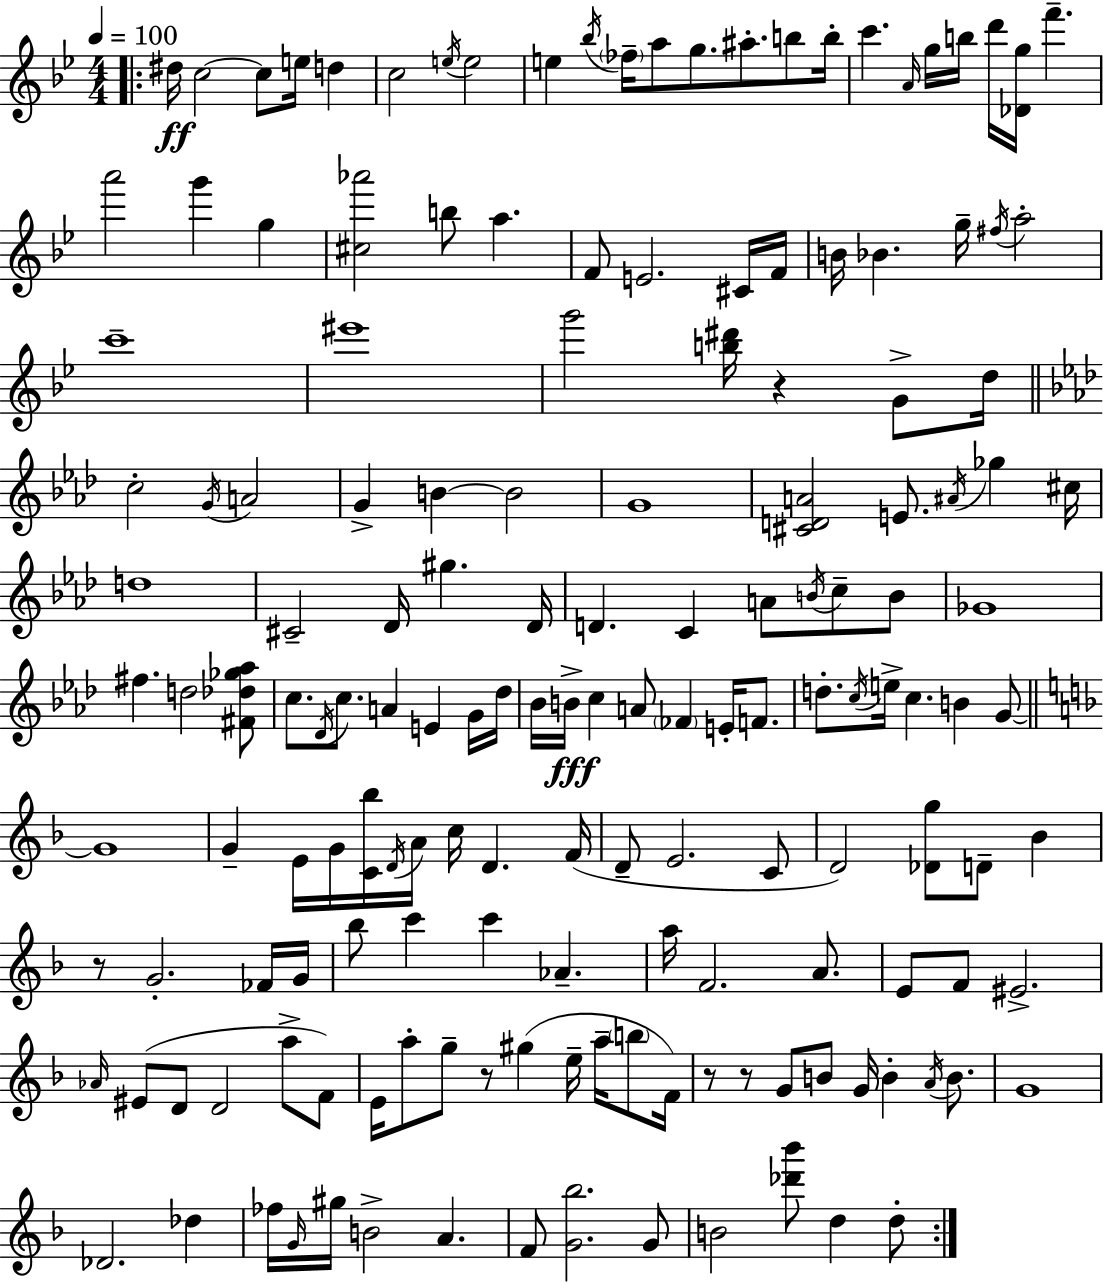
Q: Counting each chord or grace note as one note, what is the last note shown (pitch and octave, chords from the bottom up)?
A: D5